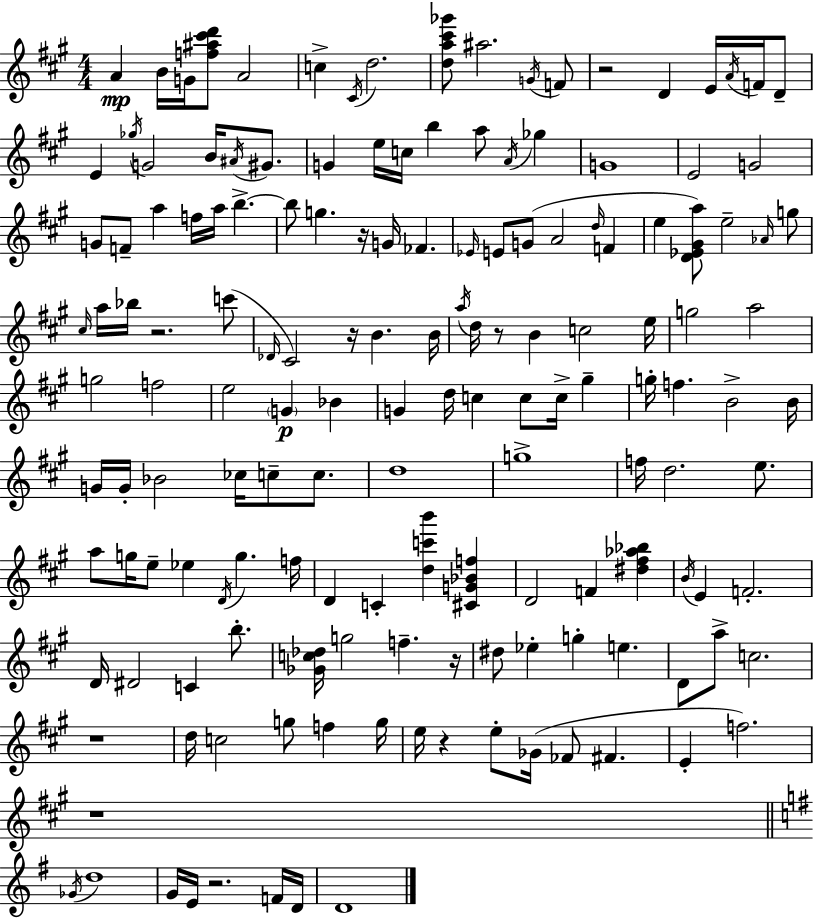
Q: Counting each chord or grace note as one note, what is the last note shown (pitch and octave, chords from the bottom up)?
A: D4